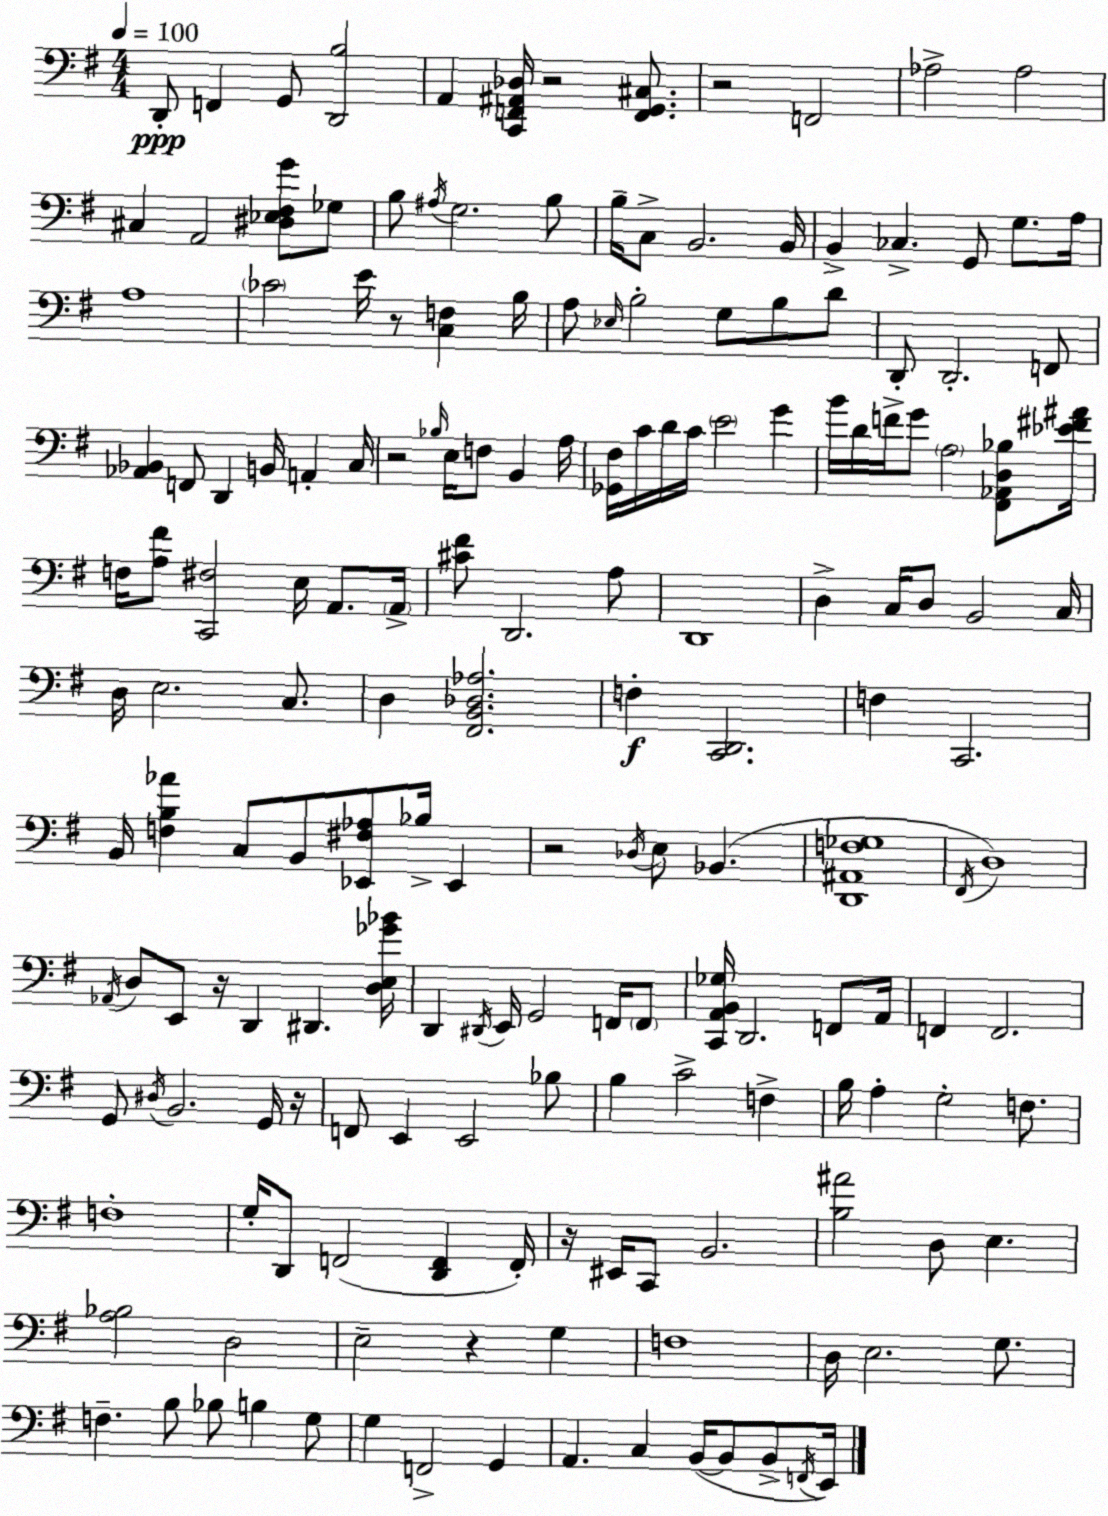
X:1
T:
M:4/4
L:1/8
Q:1/4=100
K:G clef=bass
!ppp!.D,, =F,,2 G,, [D,,B,]4 | A,,2 [C,,=F,,^A,,_D,]/2 z4 [=F,,G,,^C,]3/2 | z4 =F,,4 | !accent!_A,4 _A,4 |
^C,2 A,,4 [^D,_E,F,G] _G, | B, {/^A,/2} G,6 B, | !tenuto!B,/2 !accent!C, B,,6 B,,/2 | !accent!B,,2 !accent!_C,3 G,, G,3/2 A,/2 |
A,8 | _C4 E/2 z [=C,=F,]2 B,/2 | A, {_E,/2} .B,4 G, B, D | .D,, .D,,6 =F,, |
[_A,,_B,,]2 =F,, D,,2 =B,,/2 .=A,,2 C,/2 | z4 {_B,/2} E,/2 =F, =B,,2 A,/2 | [_G,,F,]/2 C/2 D/2 C/2 E4 =G2 | B/2 D/2 !accent!=F/2 G A,4 [^F,,_A,,D,_B,] [_E^F^A]/2 |
=F,/2 [A,^F] [C,,^F,]4 E,/2 A,,3/2 !accent!A,,/2 | [^CF] D,,6 A, | D,,8 | !accent!D,2 C,/2 D, B,,4 C,/2 |
D,/2 E,6 C,3/2 | D,2 [F,,B,,_D,_A,]6 | !f!.=F,2 [C,,D,,]6 | =F,2 C,,6 |
B,,/2 [=F,B,_A]2 C, B,, [_E,,^F,_A,] !accent!_B,/2 _E,,2 | z4 {/_D,/2} E, (_B,,3 | [D,,^A,,=F,_G,]8 | {/F,,/2} D,8) |
{/_A,,/2} D, E,, z/2 D,,2 ^D,,3 [=D,E,_G_B]/2 | D,,2 {/^D,,/2} E,,/2 G,,4 =F,,/2 =F,, | [C,,A,,B,,_G,]/2 D,,6 =F,, A,,/2 | =F,,2 =F,,6 |
G,, {/^D,/2} B,,6 G,,/2 z/2 | =F,, E,,2 E,,4 _B, | B,2 !accent!C4 !accent!=F,2 | B,/2 .A,2 .G,4 =F,3/2 |
.=F,8 | .G,/2 D,, (=F,,4 [D,,=F,,]2 .=F,,/2) | z/2 ^E,,/2 C,, B,,6 | [B,^A]4 D, E,3 |
[A,_B,]4 D,4 | !tenuto!E,4 z2 G,2 | =F,8 | D,/2 E,6 G,3/2 |
!tenuto!=F,3 B, _B, =B,2 G, | G,2 !accent!=F,,4 G,,2 | A,,3 C,2 (B,,/2- B,, !accent!B,, {/=F,,/2} E,,/2) |]